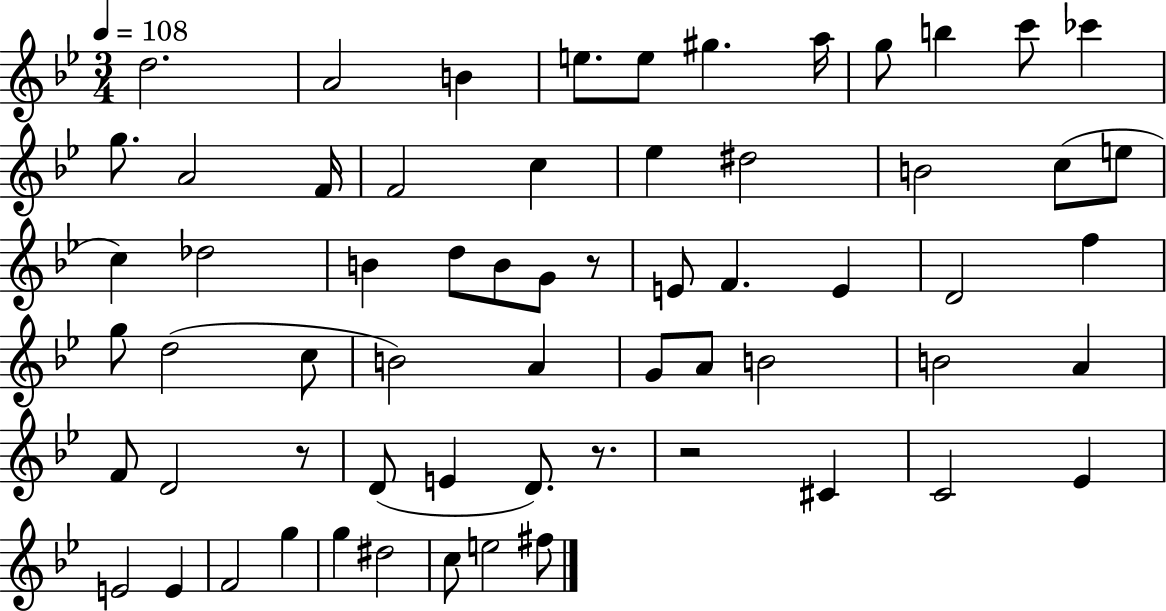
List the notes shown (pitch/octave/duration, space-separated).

D5/h. A4/h B4/q E5/e. E5/e G#5/q. A5/s G5/e B5/q C6/e Cb6/q G5/e. A4/h F4/s F4/h C5/q Eb5/q D#5/h B4/h C5/e E5/e C5/q Db5/h B4/q D5/e B4/e G4/e R/e E4/e F4/q. E4/q D4/h F5/q G5/e D5/h C5/e B4/h A4/q G4/e A4/e B4/h B4/h A4/q F4/e D4/h R/e D4/e E4/q D4/e. R/e. R/h C#4/q C4/h Eb4/q E4/h E4/q F4/h G5/q G5/q D#5/h C5/e E5/h F#5/e